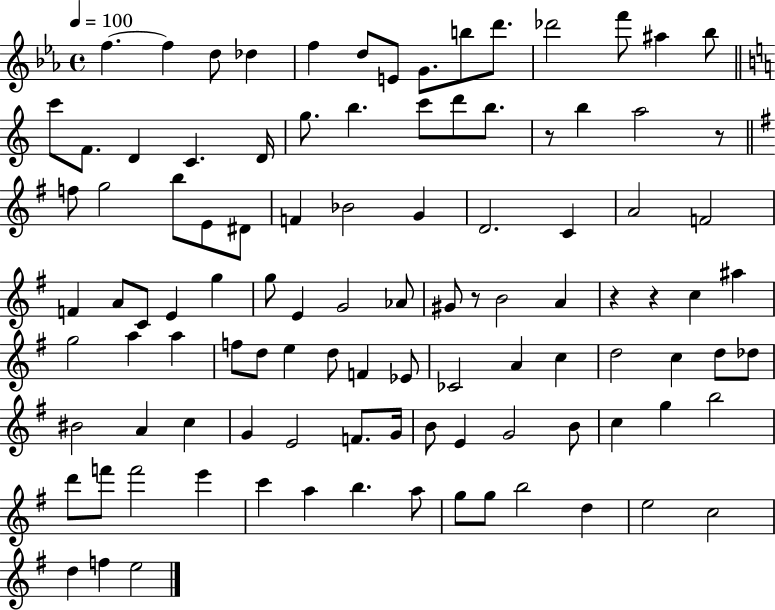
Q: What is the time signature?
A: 4/4